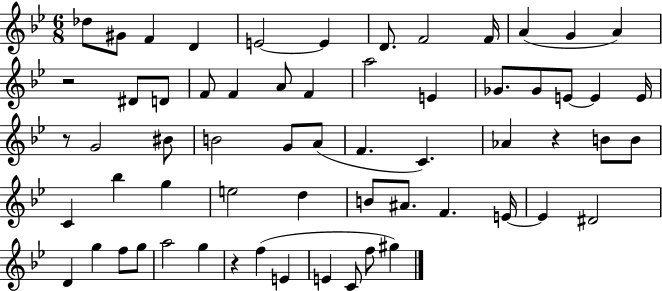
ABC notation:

X:1
T:
M:6/8
L:1/8
K:Bb
_d ^G F2 =D2 | =E4- =E2 | D3/2 F4 F/2 | (A2 G2 A2) |
z4 ^D =D | F F2 A F2 | a4 =E2 | _G3/2 _G =E- =E2 =E/2 |
z G4 ^B | =B4 G (A | F3 C3) | _A2 z2 =B =B |
C2 b2 g2 | =e4 d2 | =B ^A3/2 F3 =E/2- | =E2 ^D4 |
D2 g2 f g | a4 g2 | z2 (f2 =E2 | =E2 C f ^g2) |]